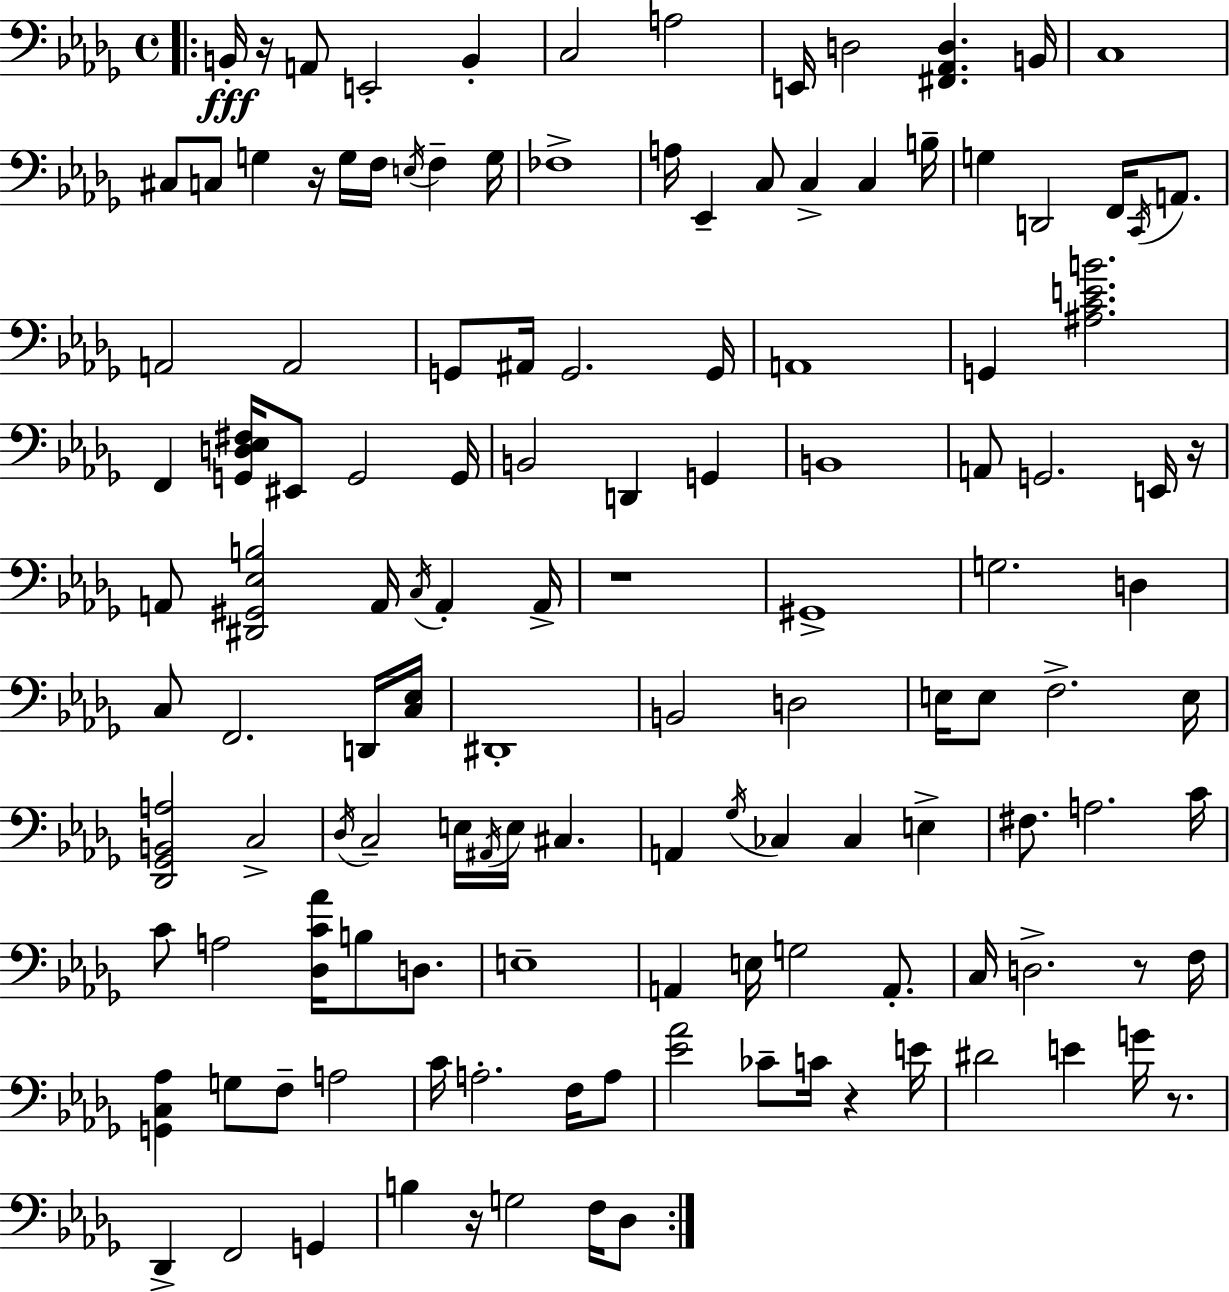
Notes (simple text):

B2/s R/s A2/e E2/h B2/q C3/h A3/h E2/s D3/h [F#2,Ab2,D3]/q. B2/s C3/w C#3/e C3/e G3/q R/s G3/s F3/s {E3/s} F3/q G3/s Fb3/w A3/s Eb2/q C3/e C3/q C3/q B3/s G3/q D2/h F2/s {C2/s} A2/e. A2/h A2/h G2/e A#2/s G2/h. G2/s A2/w G2/q [A#3,C4,E4,B4]/h. F2/q [G2,D3,Eb3,F#3]/s E#2/e G2/h G2/s B2/h D2/q G2/q B2/w A2/e G2/h. E2/s R/s A2/e [D#2,G#2,Eb3,B3]/h A2/s {C3/s} A2/q A2/s R/w G#2/w G3/h. D3/q C3/e F2/h. D2/s [C3,Eb3]/s D#2/w B2/h D3/h E3/s E3/e F3/h. E3/s [Db2,Gb2,B2,A3]/h C3/h {Db3/s} C3/h E3/s {A#2/s} E3/s C#3/q. A2/q {Gb3/s} Cb3/q Cb3/q E3/q F#3/e. A3/h. C4/s C4/e A3/h [Db3,C4,Ab4]/s B3/e D3/e. E3/w A2/q E3/s G3/h A2/e. C3/s D3/h. R/e F3/s [G2,C3,Ab3]/q G3/e F3/e A3/h C4/s A3/h. F3/s A3/e [Eb4,Ab4]/h Cb4/e C4/s R/q E4/s D#4/h E4/q G4/s R/e. Db2/q F2/h G2/q B3/q R/s G3/h F3/s Db3/e